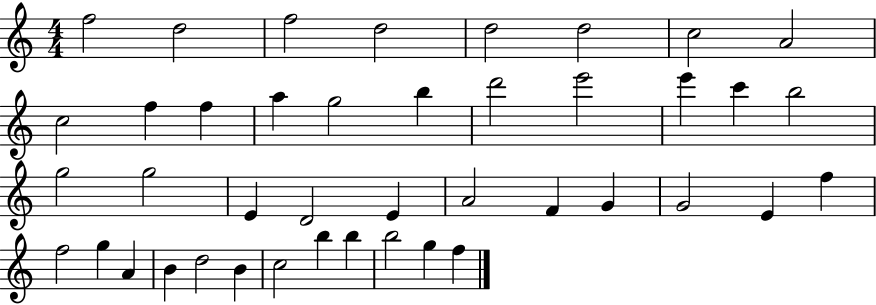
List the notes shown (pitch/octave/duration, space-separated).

F5/h D5/h F5/h D5/h D5/h D5/h C5/h A4/h C5/h F5/q F5/q A5/q G5/h B5/q D6/h E6/h E6/q C6/q B5/h G5/h G5/h E4/q D4/h E4/q A4/h F4/q G4/q G4/h E4/q F5/q F5/h G5/q A4/q B4/q D5/h B4/q C5/h B5/q B5/q B5/h G5/q F5/q